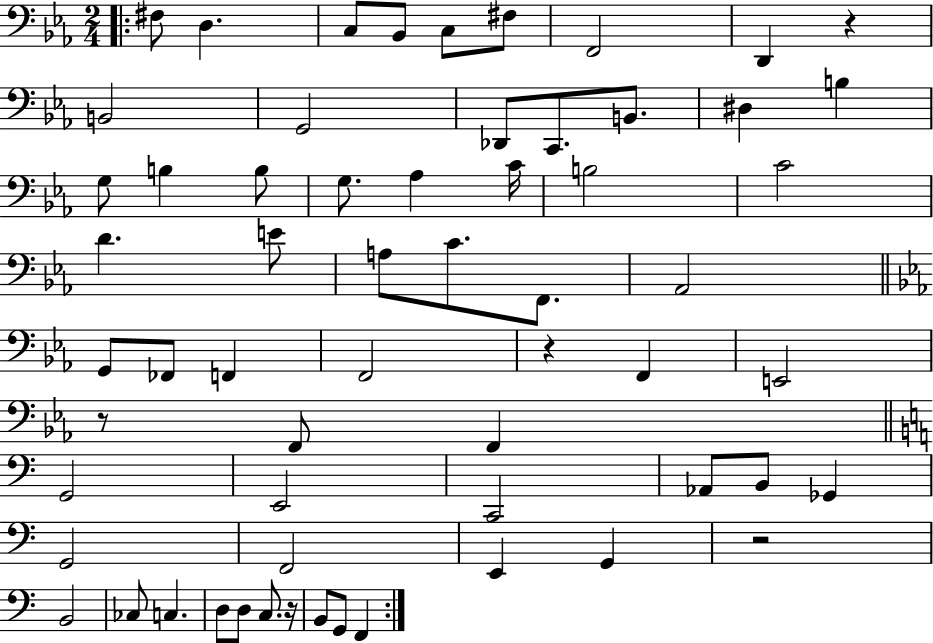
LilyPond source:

{
  \clef bass
  \numericTimeSignature
  \time 2/4
  \key ees \major
  \repeat volta 2 { \bar ".|:" fis8 d4. | c8 bes,8 c8 fis8 | f,2 | d,4 r4 | \break b,2 | g,2 | des,8 c,8. b,8. | dis4 b4 | \break g8 b4 b8 | g8. aes4 c'16 | b2 | c'2 | \break d'4. e'8 | a8 c'8. f,8. | aes,2 | \bar "||" \break \key ees \major g,8 fes,8 f,4 | f,2 | r4 f,4 | e,2 | \break r8 f,8 f,4 | \bar "||" \break \key c \major g,2 | e,2 | c,2 | aes,8 b,8 ges,4 | \break g,2 | f,2 | e,4 g,4 | r2 | \break b,2 | ces8 c4. | d8 d8 c8. r16 | b,8 g,8 f,4 | \break }
}